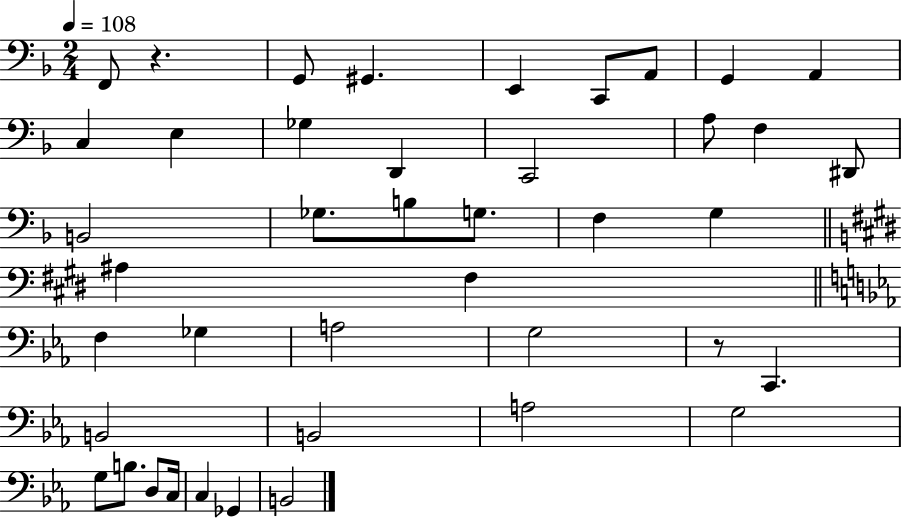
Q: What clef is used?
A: bass